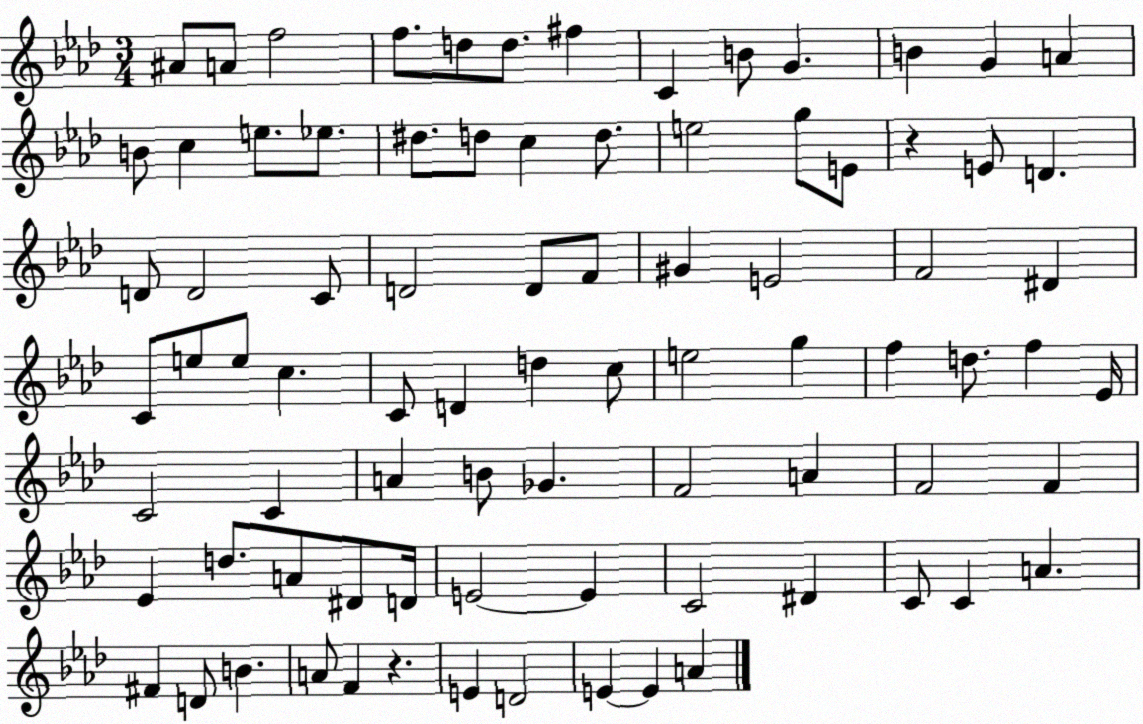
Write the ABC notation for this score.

X:1
T:
M:3/4
L:1/8
K:Ab
^A =A f4 | f3/2 =d =d3/2 ^f2 | C2 =B G3 | =B2 G2 =A2 |
=B c2 =e3/2 _e3/2 | ^d3/2 =d c2 =d3/2 | =e4 g =E | z2 =E =D3 |
=D =D4 C | =D4 =D F | ^G2 =E4 | F4 ^D2 |
C =e =e c3 | C =D2 =d2 c | =e4 g2 | f2 =d3/2 f2 E/2 |
C4 C2 | =A2 =B _G3 | F4 =A2 | F4 F2 |
E2 =d3/2 =A ^D =D/2 | =E4- =E2 | C4 ^D2 | C C2 =A3 |
^F2 =D =B3 | =A F2 z3 | =E2 =D4 | =E2- =E2 =A2 |]